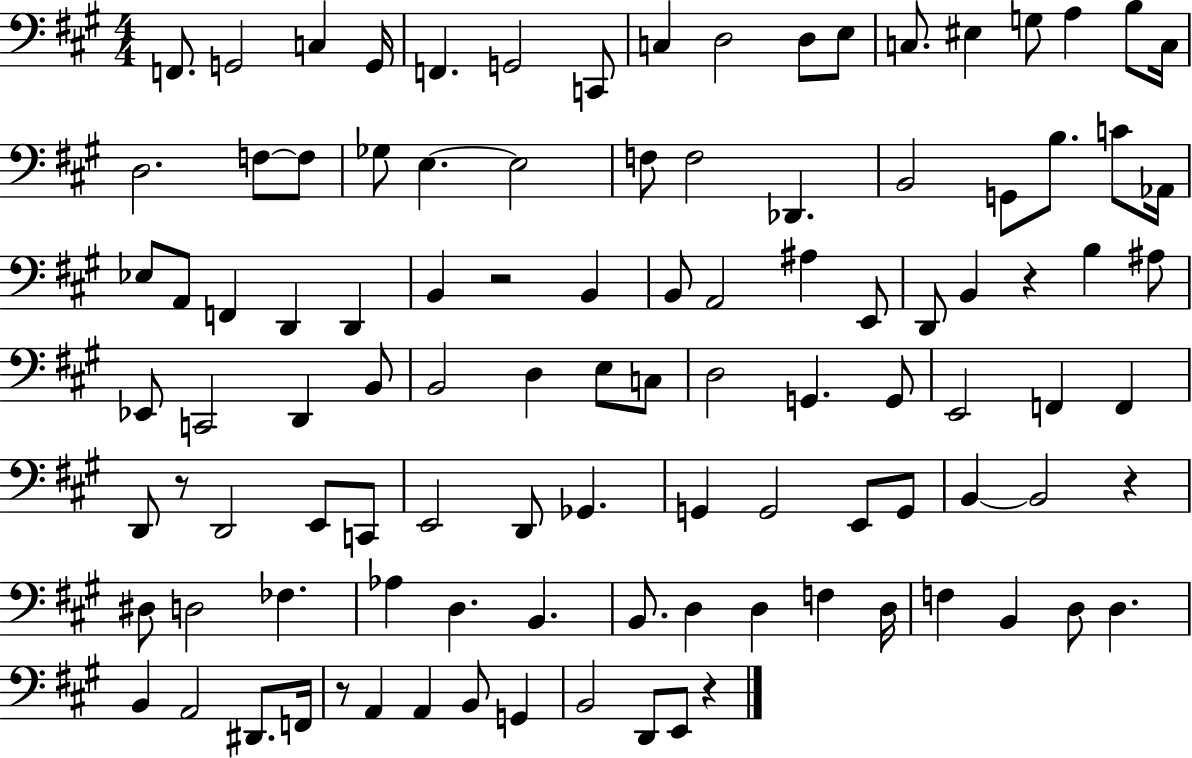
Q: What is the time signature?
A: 4/4